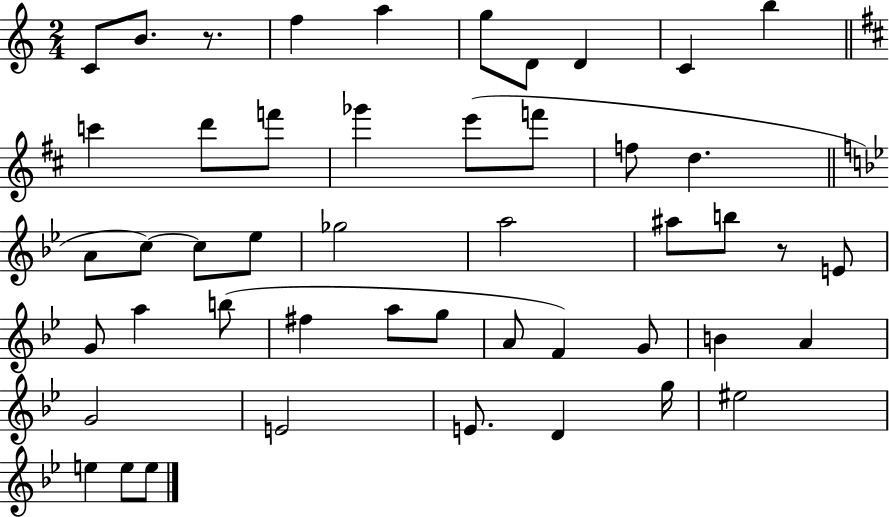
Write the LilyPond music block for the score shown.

{
  \clef treble
  \numericTimeSignature
  \time 2/4
  \key c \major
  c'8 b'8. r8. | f''4 a''4 | g''8 d'8 d'4 | c'4 b''4 | \break \bar "||" \break \key b \minor c'''4 d'''8 f'''8 | ges'''4 e'''8( f'''8 | f''8 d''4. | \bar "||" \break \key g \minor a'8 c''8~) c''8 ees''8 | ges''2 | a''2 | ais''8 b''8 r8 e'8 | \break g'8 a''4 b''8( | fis''4 a''8 g''8 | a'8 f'4) g'8 | b'4 a'4 | \break g'2 | e'2 | e'8. d'4 g''16 | eis''2 | \break e''4 e''8 e''8 | \bar "|."
}